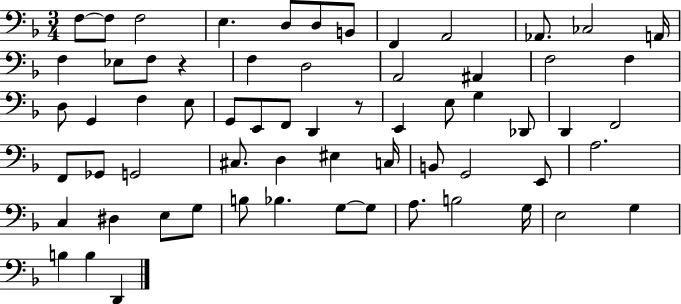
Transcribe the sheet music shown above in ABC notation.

X:1
T:
M:3/4
L:1/8
K:F clef=bass
F,- F, F,4 | E,3 D, D, =B,, | F,,2 A,,4 | _A,,3/2 _C,4 =A,,/2 |
F,2 _E, F, z2 | F,2 D,4 | A,,4 ^A,,2 | F,4 F,2 |
D, G,,2 F,2 E, | G,, E,, F,, D,,2 z | E,,2 E, G,2 _D,, | D,,2 F,,4 |
F,, _G,, =G,,4 | ^C,3/2 D,2 ^E,2 =C,/2 | =B,, G,,4 E,, | A,6 |
C,2 ^D,2 E, G, | =B, _B,3 G,- G, | A,3/2 =B,4 G,/2 | E,4 G,2 |
=B,2 =B,2 D,,2 |]